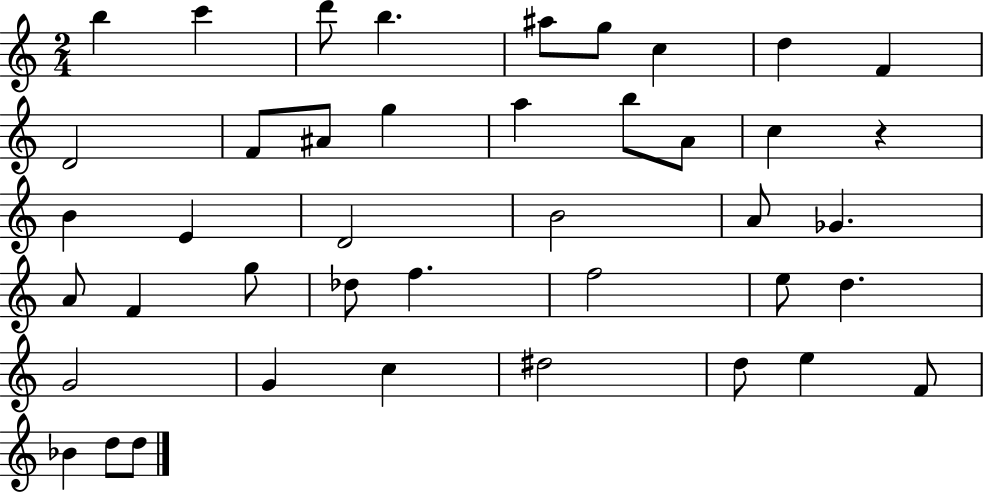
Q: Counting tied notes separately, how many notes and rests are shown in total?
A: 42